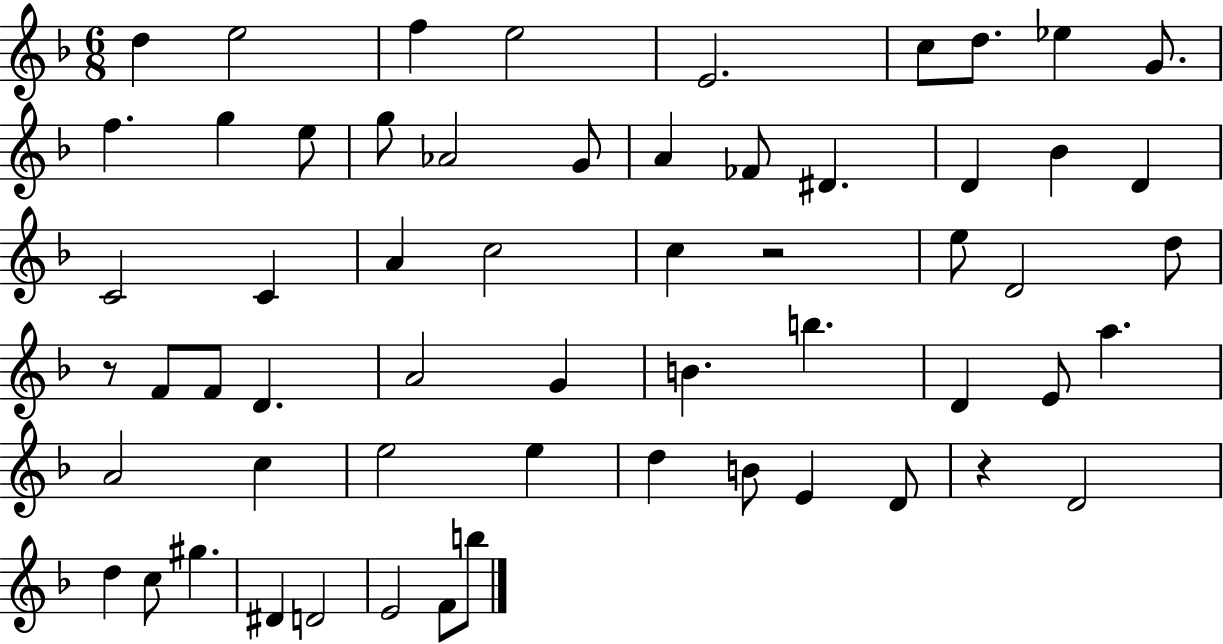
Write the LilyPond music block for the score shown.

{
  \clef treble
  \numericTimeSignature
  \time 6/8
  \key f \major
  d''4 e''2 | f''4 e''2 | e'2. | c''8 d''8. ees''4 g'8. | \break f''4. g''4 e''8 | g''8 aes'2 g'8 | a'4 fes'8 dis'4. | d'4 bes'4 d'4 | \break c'2 c'4 | a'4 c''2 | c''4 r2 | e''8 d'2 d''8 | \break r8 f'8 f'8 d'4. | a'2 g'4 | b'4. b''4. | d'4 e'8 a''4. | \break a'2 c''4 | e''2 e''4 | d''4 b'8 e'4 d'8 | r4 d'2 | \break d''4 c''8 gis''4. | dis'4 d'2 | e'2 f'8 b''8 | \bar "|."
}